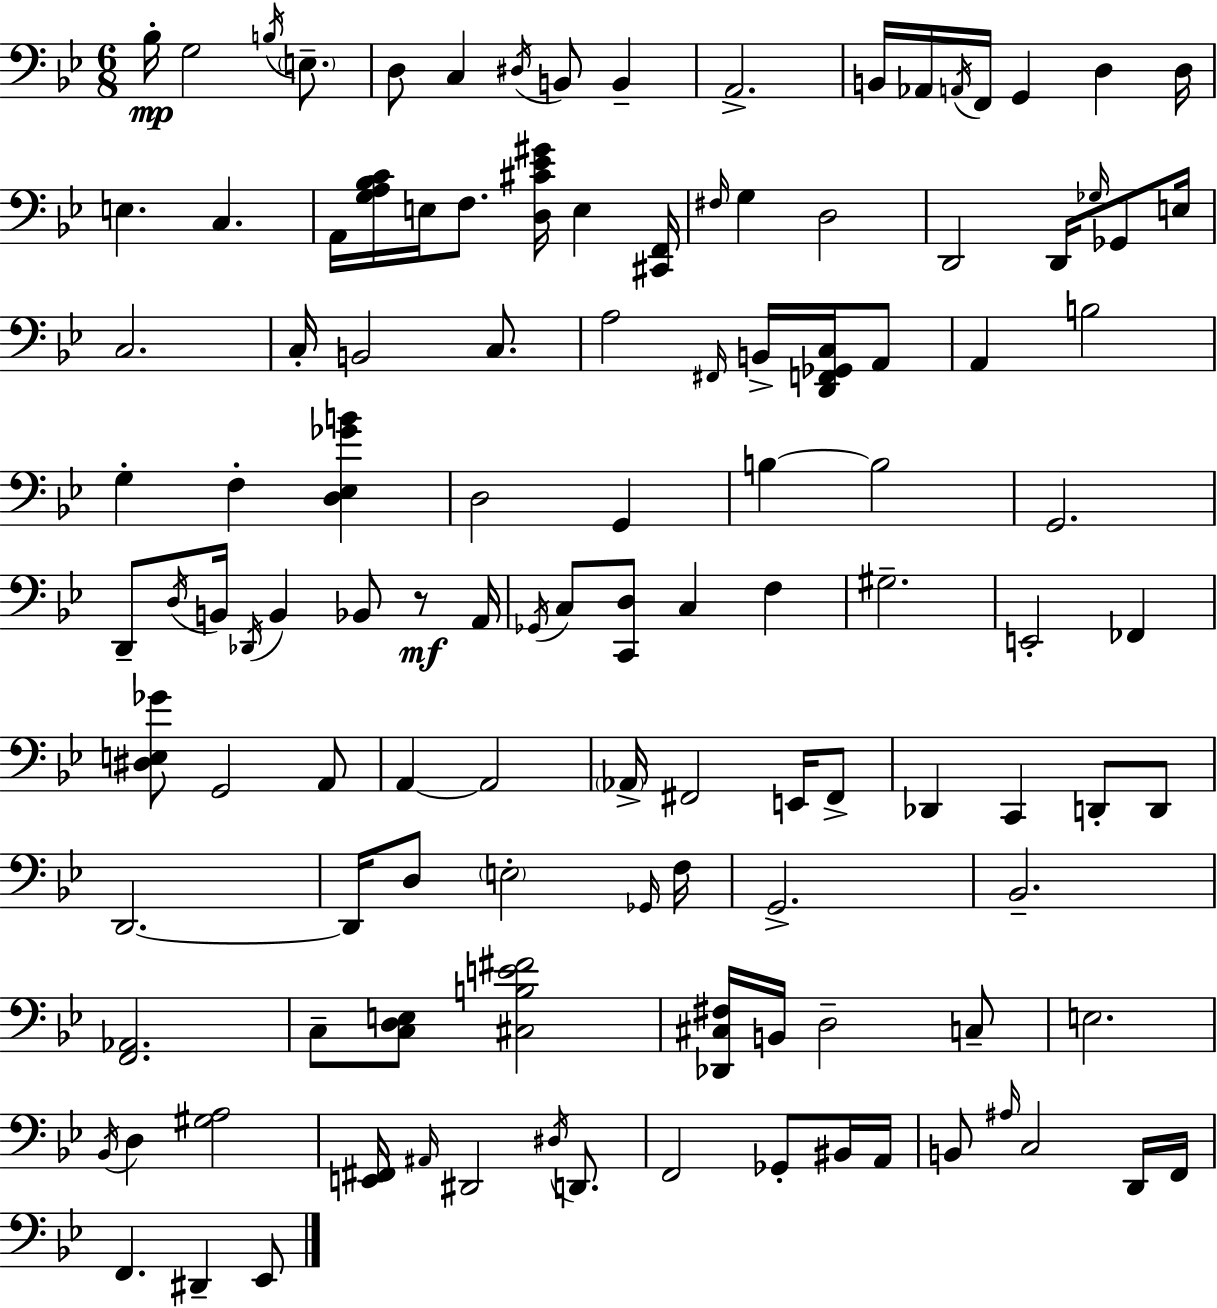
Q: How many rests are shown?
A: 1